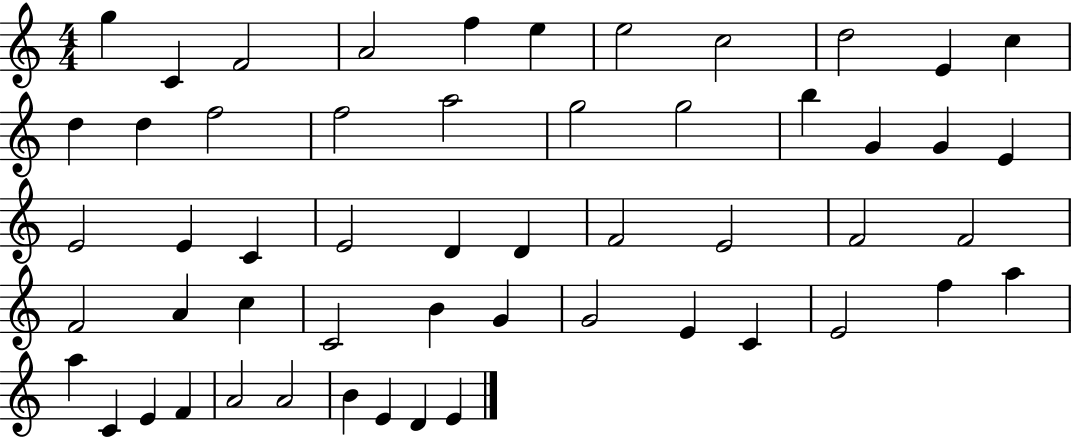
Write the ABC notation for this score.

X:1
T:
M:4/4
L:1/8
K:C
g2 C2 F4 | A4 f2 e2 | e4 c4 | d4 E2 c2 |
d2 d2 f4 | f4 a4 | g4 g4 | b2 G2 G2 E2 |
E4 E2 C2 | E4 D2 D2 | F4 E4 | F4 F4 |
F4 A2 c2 | C4 B2 G2 | G4 E2 C2 | E4 f2 a2 |
a2 C2 E2 F2 | A4 A4 | B2 E2 D2 E2 |]